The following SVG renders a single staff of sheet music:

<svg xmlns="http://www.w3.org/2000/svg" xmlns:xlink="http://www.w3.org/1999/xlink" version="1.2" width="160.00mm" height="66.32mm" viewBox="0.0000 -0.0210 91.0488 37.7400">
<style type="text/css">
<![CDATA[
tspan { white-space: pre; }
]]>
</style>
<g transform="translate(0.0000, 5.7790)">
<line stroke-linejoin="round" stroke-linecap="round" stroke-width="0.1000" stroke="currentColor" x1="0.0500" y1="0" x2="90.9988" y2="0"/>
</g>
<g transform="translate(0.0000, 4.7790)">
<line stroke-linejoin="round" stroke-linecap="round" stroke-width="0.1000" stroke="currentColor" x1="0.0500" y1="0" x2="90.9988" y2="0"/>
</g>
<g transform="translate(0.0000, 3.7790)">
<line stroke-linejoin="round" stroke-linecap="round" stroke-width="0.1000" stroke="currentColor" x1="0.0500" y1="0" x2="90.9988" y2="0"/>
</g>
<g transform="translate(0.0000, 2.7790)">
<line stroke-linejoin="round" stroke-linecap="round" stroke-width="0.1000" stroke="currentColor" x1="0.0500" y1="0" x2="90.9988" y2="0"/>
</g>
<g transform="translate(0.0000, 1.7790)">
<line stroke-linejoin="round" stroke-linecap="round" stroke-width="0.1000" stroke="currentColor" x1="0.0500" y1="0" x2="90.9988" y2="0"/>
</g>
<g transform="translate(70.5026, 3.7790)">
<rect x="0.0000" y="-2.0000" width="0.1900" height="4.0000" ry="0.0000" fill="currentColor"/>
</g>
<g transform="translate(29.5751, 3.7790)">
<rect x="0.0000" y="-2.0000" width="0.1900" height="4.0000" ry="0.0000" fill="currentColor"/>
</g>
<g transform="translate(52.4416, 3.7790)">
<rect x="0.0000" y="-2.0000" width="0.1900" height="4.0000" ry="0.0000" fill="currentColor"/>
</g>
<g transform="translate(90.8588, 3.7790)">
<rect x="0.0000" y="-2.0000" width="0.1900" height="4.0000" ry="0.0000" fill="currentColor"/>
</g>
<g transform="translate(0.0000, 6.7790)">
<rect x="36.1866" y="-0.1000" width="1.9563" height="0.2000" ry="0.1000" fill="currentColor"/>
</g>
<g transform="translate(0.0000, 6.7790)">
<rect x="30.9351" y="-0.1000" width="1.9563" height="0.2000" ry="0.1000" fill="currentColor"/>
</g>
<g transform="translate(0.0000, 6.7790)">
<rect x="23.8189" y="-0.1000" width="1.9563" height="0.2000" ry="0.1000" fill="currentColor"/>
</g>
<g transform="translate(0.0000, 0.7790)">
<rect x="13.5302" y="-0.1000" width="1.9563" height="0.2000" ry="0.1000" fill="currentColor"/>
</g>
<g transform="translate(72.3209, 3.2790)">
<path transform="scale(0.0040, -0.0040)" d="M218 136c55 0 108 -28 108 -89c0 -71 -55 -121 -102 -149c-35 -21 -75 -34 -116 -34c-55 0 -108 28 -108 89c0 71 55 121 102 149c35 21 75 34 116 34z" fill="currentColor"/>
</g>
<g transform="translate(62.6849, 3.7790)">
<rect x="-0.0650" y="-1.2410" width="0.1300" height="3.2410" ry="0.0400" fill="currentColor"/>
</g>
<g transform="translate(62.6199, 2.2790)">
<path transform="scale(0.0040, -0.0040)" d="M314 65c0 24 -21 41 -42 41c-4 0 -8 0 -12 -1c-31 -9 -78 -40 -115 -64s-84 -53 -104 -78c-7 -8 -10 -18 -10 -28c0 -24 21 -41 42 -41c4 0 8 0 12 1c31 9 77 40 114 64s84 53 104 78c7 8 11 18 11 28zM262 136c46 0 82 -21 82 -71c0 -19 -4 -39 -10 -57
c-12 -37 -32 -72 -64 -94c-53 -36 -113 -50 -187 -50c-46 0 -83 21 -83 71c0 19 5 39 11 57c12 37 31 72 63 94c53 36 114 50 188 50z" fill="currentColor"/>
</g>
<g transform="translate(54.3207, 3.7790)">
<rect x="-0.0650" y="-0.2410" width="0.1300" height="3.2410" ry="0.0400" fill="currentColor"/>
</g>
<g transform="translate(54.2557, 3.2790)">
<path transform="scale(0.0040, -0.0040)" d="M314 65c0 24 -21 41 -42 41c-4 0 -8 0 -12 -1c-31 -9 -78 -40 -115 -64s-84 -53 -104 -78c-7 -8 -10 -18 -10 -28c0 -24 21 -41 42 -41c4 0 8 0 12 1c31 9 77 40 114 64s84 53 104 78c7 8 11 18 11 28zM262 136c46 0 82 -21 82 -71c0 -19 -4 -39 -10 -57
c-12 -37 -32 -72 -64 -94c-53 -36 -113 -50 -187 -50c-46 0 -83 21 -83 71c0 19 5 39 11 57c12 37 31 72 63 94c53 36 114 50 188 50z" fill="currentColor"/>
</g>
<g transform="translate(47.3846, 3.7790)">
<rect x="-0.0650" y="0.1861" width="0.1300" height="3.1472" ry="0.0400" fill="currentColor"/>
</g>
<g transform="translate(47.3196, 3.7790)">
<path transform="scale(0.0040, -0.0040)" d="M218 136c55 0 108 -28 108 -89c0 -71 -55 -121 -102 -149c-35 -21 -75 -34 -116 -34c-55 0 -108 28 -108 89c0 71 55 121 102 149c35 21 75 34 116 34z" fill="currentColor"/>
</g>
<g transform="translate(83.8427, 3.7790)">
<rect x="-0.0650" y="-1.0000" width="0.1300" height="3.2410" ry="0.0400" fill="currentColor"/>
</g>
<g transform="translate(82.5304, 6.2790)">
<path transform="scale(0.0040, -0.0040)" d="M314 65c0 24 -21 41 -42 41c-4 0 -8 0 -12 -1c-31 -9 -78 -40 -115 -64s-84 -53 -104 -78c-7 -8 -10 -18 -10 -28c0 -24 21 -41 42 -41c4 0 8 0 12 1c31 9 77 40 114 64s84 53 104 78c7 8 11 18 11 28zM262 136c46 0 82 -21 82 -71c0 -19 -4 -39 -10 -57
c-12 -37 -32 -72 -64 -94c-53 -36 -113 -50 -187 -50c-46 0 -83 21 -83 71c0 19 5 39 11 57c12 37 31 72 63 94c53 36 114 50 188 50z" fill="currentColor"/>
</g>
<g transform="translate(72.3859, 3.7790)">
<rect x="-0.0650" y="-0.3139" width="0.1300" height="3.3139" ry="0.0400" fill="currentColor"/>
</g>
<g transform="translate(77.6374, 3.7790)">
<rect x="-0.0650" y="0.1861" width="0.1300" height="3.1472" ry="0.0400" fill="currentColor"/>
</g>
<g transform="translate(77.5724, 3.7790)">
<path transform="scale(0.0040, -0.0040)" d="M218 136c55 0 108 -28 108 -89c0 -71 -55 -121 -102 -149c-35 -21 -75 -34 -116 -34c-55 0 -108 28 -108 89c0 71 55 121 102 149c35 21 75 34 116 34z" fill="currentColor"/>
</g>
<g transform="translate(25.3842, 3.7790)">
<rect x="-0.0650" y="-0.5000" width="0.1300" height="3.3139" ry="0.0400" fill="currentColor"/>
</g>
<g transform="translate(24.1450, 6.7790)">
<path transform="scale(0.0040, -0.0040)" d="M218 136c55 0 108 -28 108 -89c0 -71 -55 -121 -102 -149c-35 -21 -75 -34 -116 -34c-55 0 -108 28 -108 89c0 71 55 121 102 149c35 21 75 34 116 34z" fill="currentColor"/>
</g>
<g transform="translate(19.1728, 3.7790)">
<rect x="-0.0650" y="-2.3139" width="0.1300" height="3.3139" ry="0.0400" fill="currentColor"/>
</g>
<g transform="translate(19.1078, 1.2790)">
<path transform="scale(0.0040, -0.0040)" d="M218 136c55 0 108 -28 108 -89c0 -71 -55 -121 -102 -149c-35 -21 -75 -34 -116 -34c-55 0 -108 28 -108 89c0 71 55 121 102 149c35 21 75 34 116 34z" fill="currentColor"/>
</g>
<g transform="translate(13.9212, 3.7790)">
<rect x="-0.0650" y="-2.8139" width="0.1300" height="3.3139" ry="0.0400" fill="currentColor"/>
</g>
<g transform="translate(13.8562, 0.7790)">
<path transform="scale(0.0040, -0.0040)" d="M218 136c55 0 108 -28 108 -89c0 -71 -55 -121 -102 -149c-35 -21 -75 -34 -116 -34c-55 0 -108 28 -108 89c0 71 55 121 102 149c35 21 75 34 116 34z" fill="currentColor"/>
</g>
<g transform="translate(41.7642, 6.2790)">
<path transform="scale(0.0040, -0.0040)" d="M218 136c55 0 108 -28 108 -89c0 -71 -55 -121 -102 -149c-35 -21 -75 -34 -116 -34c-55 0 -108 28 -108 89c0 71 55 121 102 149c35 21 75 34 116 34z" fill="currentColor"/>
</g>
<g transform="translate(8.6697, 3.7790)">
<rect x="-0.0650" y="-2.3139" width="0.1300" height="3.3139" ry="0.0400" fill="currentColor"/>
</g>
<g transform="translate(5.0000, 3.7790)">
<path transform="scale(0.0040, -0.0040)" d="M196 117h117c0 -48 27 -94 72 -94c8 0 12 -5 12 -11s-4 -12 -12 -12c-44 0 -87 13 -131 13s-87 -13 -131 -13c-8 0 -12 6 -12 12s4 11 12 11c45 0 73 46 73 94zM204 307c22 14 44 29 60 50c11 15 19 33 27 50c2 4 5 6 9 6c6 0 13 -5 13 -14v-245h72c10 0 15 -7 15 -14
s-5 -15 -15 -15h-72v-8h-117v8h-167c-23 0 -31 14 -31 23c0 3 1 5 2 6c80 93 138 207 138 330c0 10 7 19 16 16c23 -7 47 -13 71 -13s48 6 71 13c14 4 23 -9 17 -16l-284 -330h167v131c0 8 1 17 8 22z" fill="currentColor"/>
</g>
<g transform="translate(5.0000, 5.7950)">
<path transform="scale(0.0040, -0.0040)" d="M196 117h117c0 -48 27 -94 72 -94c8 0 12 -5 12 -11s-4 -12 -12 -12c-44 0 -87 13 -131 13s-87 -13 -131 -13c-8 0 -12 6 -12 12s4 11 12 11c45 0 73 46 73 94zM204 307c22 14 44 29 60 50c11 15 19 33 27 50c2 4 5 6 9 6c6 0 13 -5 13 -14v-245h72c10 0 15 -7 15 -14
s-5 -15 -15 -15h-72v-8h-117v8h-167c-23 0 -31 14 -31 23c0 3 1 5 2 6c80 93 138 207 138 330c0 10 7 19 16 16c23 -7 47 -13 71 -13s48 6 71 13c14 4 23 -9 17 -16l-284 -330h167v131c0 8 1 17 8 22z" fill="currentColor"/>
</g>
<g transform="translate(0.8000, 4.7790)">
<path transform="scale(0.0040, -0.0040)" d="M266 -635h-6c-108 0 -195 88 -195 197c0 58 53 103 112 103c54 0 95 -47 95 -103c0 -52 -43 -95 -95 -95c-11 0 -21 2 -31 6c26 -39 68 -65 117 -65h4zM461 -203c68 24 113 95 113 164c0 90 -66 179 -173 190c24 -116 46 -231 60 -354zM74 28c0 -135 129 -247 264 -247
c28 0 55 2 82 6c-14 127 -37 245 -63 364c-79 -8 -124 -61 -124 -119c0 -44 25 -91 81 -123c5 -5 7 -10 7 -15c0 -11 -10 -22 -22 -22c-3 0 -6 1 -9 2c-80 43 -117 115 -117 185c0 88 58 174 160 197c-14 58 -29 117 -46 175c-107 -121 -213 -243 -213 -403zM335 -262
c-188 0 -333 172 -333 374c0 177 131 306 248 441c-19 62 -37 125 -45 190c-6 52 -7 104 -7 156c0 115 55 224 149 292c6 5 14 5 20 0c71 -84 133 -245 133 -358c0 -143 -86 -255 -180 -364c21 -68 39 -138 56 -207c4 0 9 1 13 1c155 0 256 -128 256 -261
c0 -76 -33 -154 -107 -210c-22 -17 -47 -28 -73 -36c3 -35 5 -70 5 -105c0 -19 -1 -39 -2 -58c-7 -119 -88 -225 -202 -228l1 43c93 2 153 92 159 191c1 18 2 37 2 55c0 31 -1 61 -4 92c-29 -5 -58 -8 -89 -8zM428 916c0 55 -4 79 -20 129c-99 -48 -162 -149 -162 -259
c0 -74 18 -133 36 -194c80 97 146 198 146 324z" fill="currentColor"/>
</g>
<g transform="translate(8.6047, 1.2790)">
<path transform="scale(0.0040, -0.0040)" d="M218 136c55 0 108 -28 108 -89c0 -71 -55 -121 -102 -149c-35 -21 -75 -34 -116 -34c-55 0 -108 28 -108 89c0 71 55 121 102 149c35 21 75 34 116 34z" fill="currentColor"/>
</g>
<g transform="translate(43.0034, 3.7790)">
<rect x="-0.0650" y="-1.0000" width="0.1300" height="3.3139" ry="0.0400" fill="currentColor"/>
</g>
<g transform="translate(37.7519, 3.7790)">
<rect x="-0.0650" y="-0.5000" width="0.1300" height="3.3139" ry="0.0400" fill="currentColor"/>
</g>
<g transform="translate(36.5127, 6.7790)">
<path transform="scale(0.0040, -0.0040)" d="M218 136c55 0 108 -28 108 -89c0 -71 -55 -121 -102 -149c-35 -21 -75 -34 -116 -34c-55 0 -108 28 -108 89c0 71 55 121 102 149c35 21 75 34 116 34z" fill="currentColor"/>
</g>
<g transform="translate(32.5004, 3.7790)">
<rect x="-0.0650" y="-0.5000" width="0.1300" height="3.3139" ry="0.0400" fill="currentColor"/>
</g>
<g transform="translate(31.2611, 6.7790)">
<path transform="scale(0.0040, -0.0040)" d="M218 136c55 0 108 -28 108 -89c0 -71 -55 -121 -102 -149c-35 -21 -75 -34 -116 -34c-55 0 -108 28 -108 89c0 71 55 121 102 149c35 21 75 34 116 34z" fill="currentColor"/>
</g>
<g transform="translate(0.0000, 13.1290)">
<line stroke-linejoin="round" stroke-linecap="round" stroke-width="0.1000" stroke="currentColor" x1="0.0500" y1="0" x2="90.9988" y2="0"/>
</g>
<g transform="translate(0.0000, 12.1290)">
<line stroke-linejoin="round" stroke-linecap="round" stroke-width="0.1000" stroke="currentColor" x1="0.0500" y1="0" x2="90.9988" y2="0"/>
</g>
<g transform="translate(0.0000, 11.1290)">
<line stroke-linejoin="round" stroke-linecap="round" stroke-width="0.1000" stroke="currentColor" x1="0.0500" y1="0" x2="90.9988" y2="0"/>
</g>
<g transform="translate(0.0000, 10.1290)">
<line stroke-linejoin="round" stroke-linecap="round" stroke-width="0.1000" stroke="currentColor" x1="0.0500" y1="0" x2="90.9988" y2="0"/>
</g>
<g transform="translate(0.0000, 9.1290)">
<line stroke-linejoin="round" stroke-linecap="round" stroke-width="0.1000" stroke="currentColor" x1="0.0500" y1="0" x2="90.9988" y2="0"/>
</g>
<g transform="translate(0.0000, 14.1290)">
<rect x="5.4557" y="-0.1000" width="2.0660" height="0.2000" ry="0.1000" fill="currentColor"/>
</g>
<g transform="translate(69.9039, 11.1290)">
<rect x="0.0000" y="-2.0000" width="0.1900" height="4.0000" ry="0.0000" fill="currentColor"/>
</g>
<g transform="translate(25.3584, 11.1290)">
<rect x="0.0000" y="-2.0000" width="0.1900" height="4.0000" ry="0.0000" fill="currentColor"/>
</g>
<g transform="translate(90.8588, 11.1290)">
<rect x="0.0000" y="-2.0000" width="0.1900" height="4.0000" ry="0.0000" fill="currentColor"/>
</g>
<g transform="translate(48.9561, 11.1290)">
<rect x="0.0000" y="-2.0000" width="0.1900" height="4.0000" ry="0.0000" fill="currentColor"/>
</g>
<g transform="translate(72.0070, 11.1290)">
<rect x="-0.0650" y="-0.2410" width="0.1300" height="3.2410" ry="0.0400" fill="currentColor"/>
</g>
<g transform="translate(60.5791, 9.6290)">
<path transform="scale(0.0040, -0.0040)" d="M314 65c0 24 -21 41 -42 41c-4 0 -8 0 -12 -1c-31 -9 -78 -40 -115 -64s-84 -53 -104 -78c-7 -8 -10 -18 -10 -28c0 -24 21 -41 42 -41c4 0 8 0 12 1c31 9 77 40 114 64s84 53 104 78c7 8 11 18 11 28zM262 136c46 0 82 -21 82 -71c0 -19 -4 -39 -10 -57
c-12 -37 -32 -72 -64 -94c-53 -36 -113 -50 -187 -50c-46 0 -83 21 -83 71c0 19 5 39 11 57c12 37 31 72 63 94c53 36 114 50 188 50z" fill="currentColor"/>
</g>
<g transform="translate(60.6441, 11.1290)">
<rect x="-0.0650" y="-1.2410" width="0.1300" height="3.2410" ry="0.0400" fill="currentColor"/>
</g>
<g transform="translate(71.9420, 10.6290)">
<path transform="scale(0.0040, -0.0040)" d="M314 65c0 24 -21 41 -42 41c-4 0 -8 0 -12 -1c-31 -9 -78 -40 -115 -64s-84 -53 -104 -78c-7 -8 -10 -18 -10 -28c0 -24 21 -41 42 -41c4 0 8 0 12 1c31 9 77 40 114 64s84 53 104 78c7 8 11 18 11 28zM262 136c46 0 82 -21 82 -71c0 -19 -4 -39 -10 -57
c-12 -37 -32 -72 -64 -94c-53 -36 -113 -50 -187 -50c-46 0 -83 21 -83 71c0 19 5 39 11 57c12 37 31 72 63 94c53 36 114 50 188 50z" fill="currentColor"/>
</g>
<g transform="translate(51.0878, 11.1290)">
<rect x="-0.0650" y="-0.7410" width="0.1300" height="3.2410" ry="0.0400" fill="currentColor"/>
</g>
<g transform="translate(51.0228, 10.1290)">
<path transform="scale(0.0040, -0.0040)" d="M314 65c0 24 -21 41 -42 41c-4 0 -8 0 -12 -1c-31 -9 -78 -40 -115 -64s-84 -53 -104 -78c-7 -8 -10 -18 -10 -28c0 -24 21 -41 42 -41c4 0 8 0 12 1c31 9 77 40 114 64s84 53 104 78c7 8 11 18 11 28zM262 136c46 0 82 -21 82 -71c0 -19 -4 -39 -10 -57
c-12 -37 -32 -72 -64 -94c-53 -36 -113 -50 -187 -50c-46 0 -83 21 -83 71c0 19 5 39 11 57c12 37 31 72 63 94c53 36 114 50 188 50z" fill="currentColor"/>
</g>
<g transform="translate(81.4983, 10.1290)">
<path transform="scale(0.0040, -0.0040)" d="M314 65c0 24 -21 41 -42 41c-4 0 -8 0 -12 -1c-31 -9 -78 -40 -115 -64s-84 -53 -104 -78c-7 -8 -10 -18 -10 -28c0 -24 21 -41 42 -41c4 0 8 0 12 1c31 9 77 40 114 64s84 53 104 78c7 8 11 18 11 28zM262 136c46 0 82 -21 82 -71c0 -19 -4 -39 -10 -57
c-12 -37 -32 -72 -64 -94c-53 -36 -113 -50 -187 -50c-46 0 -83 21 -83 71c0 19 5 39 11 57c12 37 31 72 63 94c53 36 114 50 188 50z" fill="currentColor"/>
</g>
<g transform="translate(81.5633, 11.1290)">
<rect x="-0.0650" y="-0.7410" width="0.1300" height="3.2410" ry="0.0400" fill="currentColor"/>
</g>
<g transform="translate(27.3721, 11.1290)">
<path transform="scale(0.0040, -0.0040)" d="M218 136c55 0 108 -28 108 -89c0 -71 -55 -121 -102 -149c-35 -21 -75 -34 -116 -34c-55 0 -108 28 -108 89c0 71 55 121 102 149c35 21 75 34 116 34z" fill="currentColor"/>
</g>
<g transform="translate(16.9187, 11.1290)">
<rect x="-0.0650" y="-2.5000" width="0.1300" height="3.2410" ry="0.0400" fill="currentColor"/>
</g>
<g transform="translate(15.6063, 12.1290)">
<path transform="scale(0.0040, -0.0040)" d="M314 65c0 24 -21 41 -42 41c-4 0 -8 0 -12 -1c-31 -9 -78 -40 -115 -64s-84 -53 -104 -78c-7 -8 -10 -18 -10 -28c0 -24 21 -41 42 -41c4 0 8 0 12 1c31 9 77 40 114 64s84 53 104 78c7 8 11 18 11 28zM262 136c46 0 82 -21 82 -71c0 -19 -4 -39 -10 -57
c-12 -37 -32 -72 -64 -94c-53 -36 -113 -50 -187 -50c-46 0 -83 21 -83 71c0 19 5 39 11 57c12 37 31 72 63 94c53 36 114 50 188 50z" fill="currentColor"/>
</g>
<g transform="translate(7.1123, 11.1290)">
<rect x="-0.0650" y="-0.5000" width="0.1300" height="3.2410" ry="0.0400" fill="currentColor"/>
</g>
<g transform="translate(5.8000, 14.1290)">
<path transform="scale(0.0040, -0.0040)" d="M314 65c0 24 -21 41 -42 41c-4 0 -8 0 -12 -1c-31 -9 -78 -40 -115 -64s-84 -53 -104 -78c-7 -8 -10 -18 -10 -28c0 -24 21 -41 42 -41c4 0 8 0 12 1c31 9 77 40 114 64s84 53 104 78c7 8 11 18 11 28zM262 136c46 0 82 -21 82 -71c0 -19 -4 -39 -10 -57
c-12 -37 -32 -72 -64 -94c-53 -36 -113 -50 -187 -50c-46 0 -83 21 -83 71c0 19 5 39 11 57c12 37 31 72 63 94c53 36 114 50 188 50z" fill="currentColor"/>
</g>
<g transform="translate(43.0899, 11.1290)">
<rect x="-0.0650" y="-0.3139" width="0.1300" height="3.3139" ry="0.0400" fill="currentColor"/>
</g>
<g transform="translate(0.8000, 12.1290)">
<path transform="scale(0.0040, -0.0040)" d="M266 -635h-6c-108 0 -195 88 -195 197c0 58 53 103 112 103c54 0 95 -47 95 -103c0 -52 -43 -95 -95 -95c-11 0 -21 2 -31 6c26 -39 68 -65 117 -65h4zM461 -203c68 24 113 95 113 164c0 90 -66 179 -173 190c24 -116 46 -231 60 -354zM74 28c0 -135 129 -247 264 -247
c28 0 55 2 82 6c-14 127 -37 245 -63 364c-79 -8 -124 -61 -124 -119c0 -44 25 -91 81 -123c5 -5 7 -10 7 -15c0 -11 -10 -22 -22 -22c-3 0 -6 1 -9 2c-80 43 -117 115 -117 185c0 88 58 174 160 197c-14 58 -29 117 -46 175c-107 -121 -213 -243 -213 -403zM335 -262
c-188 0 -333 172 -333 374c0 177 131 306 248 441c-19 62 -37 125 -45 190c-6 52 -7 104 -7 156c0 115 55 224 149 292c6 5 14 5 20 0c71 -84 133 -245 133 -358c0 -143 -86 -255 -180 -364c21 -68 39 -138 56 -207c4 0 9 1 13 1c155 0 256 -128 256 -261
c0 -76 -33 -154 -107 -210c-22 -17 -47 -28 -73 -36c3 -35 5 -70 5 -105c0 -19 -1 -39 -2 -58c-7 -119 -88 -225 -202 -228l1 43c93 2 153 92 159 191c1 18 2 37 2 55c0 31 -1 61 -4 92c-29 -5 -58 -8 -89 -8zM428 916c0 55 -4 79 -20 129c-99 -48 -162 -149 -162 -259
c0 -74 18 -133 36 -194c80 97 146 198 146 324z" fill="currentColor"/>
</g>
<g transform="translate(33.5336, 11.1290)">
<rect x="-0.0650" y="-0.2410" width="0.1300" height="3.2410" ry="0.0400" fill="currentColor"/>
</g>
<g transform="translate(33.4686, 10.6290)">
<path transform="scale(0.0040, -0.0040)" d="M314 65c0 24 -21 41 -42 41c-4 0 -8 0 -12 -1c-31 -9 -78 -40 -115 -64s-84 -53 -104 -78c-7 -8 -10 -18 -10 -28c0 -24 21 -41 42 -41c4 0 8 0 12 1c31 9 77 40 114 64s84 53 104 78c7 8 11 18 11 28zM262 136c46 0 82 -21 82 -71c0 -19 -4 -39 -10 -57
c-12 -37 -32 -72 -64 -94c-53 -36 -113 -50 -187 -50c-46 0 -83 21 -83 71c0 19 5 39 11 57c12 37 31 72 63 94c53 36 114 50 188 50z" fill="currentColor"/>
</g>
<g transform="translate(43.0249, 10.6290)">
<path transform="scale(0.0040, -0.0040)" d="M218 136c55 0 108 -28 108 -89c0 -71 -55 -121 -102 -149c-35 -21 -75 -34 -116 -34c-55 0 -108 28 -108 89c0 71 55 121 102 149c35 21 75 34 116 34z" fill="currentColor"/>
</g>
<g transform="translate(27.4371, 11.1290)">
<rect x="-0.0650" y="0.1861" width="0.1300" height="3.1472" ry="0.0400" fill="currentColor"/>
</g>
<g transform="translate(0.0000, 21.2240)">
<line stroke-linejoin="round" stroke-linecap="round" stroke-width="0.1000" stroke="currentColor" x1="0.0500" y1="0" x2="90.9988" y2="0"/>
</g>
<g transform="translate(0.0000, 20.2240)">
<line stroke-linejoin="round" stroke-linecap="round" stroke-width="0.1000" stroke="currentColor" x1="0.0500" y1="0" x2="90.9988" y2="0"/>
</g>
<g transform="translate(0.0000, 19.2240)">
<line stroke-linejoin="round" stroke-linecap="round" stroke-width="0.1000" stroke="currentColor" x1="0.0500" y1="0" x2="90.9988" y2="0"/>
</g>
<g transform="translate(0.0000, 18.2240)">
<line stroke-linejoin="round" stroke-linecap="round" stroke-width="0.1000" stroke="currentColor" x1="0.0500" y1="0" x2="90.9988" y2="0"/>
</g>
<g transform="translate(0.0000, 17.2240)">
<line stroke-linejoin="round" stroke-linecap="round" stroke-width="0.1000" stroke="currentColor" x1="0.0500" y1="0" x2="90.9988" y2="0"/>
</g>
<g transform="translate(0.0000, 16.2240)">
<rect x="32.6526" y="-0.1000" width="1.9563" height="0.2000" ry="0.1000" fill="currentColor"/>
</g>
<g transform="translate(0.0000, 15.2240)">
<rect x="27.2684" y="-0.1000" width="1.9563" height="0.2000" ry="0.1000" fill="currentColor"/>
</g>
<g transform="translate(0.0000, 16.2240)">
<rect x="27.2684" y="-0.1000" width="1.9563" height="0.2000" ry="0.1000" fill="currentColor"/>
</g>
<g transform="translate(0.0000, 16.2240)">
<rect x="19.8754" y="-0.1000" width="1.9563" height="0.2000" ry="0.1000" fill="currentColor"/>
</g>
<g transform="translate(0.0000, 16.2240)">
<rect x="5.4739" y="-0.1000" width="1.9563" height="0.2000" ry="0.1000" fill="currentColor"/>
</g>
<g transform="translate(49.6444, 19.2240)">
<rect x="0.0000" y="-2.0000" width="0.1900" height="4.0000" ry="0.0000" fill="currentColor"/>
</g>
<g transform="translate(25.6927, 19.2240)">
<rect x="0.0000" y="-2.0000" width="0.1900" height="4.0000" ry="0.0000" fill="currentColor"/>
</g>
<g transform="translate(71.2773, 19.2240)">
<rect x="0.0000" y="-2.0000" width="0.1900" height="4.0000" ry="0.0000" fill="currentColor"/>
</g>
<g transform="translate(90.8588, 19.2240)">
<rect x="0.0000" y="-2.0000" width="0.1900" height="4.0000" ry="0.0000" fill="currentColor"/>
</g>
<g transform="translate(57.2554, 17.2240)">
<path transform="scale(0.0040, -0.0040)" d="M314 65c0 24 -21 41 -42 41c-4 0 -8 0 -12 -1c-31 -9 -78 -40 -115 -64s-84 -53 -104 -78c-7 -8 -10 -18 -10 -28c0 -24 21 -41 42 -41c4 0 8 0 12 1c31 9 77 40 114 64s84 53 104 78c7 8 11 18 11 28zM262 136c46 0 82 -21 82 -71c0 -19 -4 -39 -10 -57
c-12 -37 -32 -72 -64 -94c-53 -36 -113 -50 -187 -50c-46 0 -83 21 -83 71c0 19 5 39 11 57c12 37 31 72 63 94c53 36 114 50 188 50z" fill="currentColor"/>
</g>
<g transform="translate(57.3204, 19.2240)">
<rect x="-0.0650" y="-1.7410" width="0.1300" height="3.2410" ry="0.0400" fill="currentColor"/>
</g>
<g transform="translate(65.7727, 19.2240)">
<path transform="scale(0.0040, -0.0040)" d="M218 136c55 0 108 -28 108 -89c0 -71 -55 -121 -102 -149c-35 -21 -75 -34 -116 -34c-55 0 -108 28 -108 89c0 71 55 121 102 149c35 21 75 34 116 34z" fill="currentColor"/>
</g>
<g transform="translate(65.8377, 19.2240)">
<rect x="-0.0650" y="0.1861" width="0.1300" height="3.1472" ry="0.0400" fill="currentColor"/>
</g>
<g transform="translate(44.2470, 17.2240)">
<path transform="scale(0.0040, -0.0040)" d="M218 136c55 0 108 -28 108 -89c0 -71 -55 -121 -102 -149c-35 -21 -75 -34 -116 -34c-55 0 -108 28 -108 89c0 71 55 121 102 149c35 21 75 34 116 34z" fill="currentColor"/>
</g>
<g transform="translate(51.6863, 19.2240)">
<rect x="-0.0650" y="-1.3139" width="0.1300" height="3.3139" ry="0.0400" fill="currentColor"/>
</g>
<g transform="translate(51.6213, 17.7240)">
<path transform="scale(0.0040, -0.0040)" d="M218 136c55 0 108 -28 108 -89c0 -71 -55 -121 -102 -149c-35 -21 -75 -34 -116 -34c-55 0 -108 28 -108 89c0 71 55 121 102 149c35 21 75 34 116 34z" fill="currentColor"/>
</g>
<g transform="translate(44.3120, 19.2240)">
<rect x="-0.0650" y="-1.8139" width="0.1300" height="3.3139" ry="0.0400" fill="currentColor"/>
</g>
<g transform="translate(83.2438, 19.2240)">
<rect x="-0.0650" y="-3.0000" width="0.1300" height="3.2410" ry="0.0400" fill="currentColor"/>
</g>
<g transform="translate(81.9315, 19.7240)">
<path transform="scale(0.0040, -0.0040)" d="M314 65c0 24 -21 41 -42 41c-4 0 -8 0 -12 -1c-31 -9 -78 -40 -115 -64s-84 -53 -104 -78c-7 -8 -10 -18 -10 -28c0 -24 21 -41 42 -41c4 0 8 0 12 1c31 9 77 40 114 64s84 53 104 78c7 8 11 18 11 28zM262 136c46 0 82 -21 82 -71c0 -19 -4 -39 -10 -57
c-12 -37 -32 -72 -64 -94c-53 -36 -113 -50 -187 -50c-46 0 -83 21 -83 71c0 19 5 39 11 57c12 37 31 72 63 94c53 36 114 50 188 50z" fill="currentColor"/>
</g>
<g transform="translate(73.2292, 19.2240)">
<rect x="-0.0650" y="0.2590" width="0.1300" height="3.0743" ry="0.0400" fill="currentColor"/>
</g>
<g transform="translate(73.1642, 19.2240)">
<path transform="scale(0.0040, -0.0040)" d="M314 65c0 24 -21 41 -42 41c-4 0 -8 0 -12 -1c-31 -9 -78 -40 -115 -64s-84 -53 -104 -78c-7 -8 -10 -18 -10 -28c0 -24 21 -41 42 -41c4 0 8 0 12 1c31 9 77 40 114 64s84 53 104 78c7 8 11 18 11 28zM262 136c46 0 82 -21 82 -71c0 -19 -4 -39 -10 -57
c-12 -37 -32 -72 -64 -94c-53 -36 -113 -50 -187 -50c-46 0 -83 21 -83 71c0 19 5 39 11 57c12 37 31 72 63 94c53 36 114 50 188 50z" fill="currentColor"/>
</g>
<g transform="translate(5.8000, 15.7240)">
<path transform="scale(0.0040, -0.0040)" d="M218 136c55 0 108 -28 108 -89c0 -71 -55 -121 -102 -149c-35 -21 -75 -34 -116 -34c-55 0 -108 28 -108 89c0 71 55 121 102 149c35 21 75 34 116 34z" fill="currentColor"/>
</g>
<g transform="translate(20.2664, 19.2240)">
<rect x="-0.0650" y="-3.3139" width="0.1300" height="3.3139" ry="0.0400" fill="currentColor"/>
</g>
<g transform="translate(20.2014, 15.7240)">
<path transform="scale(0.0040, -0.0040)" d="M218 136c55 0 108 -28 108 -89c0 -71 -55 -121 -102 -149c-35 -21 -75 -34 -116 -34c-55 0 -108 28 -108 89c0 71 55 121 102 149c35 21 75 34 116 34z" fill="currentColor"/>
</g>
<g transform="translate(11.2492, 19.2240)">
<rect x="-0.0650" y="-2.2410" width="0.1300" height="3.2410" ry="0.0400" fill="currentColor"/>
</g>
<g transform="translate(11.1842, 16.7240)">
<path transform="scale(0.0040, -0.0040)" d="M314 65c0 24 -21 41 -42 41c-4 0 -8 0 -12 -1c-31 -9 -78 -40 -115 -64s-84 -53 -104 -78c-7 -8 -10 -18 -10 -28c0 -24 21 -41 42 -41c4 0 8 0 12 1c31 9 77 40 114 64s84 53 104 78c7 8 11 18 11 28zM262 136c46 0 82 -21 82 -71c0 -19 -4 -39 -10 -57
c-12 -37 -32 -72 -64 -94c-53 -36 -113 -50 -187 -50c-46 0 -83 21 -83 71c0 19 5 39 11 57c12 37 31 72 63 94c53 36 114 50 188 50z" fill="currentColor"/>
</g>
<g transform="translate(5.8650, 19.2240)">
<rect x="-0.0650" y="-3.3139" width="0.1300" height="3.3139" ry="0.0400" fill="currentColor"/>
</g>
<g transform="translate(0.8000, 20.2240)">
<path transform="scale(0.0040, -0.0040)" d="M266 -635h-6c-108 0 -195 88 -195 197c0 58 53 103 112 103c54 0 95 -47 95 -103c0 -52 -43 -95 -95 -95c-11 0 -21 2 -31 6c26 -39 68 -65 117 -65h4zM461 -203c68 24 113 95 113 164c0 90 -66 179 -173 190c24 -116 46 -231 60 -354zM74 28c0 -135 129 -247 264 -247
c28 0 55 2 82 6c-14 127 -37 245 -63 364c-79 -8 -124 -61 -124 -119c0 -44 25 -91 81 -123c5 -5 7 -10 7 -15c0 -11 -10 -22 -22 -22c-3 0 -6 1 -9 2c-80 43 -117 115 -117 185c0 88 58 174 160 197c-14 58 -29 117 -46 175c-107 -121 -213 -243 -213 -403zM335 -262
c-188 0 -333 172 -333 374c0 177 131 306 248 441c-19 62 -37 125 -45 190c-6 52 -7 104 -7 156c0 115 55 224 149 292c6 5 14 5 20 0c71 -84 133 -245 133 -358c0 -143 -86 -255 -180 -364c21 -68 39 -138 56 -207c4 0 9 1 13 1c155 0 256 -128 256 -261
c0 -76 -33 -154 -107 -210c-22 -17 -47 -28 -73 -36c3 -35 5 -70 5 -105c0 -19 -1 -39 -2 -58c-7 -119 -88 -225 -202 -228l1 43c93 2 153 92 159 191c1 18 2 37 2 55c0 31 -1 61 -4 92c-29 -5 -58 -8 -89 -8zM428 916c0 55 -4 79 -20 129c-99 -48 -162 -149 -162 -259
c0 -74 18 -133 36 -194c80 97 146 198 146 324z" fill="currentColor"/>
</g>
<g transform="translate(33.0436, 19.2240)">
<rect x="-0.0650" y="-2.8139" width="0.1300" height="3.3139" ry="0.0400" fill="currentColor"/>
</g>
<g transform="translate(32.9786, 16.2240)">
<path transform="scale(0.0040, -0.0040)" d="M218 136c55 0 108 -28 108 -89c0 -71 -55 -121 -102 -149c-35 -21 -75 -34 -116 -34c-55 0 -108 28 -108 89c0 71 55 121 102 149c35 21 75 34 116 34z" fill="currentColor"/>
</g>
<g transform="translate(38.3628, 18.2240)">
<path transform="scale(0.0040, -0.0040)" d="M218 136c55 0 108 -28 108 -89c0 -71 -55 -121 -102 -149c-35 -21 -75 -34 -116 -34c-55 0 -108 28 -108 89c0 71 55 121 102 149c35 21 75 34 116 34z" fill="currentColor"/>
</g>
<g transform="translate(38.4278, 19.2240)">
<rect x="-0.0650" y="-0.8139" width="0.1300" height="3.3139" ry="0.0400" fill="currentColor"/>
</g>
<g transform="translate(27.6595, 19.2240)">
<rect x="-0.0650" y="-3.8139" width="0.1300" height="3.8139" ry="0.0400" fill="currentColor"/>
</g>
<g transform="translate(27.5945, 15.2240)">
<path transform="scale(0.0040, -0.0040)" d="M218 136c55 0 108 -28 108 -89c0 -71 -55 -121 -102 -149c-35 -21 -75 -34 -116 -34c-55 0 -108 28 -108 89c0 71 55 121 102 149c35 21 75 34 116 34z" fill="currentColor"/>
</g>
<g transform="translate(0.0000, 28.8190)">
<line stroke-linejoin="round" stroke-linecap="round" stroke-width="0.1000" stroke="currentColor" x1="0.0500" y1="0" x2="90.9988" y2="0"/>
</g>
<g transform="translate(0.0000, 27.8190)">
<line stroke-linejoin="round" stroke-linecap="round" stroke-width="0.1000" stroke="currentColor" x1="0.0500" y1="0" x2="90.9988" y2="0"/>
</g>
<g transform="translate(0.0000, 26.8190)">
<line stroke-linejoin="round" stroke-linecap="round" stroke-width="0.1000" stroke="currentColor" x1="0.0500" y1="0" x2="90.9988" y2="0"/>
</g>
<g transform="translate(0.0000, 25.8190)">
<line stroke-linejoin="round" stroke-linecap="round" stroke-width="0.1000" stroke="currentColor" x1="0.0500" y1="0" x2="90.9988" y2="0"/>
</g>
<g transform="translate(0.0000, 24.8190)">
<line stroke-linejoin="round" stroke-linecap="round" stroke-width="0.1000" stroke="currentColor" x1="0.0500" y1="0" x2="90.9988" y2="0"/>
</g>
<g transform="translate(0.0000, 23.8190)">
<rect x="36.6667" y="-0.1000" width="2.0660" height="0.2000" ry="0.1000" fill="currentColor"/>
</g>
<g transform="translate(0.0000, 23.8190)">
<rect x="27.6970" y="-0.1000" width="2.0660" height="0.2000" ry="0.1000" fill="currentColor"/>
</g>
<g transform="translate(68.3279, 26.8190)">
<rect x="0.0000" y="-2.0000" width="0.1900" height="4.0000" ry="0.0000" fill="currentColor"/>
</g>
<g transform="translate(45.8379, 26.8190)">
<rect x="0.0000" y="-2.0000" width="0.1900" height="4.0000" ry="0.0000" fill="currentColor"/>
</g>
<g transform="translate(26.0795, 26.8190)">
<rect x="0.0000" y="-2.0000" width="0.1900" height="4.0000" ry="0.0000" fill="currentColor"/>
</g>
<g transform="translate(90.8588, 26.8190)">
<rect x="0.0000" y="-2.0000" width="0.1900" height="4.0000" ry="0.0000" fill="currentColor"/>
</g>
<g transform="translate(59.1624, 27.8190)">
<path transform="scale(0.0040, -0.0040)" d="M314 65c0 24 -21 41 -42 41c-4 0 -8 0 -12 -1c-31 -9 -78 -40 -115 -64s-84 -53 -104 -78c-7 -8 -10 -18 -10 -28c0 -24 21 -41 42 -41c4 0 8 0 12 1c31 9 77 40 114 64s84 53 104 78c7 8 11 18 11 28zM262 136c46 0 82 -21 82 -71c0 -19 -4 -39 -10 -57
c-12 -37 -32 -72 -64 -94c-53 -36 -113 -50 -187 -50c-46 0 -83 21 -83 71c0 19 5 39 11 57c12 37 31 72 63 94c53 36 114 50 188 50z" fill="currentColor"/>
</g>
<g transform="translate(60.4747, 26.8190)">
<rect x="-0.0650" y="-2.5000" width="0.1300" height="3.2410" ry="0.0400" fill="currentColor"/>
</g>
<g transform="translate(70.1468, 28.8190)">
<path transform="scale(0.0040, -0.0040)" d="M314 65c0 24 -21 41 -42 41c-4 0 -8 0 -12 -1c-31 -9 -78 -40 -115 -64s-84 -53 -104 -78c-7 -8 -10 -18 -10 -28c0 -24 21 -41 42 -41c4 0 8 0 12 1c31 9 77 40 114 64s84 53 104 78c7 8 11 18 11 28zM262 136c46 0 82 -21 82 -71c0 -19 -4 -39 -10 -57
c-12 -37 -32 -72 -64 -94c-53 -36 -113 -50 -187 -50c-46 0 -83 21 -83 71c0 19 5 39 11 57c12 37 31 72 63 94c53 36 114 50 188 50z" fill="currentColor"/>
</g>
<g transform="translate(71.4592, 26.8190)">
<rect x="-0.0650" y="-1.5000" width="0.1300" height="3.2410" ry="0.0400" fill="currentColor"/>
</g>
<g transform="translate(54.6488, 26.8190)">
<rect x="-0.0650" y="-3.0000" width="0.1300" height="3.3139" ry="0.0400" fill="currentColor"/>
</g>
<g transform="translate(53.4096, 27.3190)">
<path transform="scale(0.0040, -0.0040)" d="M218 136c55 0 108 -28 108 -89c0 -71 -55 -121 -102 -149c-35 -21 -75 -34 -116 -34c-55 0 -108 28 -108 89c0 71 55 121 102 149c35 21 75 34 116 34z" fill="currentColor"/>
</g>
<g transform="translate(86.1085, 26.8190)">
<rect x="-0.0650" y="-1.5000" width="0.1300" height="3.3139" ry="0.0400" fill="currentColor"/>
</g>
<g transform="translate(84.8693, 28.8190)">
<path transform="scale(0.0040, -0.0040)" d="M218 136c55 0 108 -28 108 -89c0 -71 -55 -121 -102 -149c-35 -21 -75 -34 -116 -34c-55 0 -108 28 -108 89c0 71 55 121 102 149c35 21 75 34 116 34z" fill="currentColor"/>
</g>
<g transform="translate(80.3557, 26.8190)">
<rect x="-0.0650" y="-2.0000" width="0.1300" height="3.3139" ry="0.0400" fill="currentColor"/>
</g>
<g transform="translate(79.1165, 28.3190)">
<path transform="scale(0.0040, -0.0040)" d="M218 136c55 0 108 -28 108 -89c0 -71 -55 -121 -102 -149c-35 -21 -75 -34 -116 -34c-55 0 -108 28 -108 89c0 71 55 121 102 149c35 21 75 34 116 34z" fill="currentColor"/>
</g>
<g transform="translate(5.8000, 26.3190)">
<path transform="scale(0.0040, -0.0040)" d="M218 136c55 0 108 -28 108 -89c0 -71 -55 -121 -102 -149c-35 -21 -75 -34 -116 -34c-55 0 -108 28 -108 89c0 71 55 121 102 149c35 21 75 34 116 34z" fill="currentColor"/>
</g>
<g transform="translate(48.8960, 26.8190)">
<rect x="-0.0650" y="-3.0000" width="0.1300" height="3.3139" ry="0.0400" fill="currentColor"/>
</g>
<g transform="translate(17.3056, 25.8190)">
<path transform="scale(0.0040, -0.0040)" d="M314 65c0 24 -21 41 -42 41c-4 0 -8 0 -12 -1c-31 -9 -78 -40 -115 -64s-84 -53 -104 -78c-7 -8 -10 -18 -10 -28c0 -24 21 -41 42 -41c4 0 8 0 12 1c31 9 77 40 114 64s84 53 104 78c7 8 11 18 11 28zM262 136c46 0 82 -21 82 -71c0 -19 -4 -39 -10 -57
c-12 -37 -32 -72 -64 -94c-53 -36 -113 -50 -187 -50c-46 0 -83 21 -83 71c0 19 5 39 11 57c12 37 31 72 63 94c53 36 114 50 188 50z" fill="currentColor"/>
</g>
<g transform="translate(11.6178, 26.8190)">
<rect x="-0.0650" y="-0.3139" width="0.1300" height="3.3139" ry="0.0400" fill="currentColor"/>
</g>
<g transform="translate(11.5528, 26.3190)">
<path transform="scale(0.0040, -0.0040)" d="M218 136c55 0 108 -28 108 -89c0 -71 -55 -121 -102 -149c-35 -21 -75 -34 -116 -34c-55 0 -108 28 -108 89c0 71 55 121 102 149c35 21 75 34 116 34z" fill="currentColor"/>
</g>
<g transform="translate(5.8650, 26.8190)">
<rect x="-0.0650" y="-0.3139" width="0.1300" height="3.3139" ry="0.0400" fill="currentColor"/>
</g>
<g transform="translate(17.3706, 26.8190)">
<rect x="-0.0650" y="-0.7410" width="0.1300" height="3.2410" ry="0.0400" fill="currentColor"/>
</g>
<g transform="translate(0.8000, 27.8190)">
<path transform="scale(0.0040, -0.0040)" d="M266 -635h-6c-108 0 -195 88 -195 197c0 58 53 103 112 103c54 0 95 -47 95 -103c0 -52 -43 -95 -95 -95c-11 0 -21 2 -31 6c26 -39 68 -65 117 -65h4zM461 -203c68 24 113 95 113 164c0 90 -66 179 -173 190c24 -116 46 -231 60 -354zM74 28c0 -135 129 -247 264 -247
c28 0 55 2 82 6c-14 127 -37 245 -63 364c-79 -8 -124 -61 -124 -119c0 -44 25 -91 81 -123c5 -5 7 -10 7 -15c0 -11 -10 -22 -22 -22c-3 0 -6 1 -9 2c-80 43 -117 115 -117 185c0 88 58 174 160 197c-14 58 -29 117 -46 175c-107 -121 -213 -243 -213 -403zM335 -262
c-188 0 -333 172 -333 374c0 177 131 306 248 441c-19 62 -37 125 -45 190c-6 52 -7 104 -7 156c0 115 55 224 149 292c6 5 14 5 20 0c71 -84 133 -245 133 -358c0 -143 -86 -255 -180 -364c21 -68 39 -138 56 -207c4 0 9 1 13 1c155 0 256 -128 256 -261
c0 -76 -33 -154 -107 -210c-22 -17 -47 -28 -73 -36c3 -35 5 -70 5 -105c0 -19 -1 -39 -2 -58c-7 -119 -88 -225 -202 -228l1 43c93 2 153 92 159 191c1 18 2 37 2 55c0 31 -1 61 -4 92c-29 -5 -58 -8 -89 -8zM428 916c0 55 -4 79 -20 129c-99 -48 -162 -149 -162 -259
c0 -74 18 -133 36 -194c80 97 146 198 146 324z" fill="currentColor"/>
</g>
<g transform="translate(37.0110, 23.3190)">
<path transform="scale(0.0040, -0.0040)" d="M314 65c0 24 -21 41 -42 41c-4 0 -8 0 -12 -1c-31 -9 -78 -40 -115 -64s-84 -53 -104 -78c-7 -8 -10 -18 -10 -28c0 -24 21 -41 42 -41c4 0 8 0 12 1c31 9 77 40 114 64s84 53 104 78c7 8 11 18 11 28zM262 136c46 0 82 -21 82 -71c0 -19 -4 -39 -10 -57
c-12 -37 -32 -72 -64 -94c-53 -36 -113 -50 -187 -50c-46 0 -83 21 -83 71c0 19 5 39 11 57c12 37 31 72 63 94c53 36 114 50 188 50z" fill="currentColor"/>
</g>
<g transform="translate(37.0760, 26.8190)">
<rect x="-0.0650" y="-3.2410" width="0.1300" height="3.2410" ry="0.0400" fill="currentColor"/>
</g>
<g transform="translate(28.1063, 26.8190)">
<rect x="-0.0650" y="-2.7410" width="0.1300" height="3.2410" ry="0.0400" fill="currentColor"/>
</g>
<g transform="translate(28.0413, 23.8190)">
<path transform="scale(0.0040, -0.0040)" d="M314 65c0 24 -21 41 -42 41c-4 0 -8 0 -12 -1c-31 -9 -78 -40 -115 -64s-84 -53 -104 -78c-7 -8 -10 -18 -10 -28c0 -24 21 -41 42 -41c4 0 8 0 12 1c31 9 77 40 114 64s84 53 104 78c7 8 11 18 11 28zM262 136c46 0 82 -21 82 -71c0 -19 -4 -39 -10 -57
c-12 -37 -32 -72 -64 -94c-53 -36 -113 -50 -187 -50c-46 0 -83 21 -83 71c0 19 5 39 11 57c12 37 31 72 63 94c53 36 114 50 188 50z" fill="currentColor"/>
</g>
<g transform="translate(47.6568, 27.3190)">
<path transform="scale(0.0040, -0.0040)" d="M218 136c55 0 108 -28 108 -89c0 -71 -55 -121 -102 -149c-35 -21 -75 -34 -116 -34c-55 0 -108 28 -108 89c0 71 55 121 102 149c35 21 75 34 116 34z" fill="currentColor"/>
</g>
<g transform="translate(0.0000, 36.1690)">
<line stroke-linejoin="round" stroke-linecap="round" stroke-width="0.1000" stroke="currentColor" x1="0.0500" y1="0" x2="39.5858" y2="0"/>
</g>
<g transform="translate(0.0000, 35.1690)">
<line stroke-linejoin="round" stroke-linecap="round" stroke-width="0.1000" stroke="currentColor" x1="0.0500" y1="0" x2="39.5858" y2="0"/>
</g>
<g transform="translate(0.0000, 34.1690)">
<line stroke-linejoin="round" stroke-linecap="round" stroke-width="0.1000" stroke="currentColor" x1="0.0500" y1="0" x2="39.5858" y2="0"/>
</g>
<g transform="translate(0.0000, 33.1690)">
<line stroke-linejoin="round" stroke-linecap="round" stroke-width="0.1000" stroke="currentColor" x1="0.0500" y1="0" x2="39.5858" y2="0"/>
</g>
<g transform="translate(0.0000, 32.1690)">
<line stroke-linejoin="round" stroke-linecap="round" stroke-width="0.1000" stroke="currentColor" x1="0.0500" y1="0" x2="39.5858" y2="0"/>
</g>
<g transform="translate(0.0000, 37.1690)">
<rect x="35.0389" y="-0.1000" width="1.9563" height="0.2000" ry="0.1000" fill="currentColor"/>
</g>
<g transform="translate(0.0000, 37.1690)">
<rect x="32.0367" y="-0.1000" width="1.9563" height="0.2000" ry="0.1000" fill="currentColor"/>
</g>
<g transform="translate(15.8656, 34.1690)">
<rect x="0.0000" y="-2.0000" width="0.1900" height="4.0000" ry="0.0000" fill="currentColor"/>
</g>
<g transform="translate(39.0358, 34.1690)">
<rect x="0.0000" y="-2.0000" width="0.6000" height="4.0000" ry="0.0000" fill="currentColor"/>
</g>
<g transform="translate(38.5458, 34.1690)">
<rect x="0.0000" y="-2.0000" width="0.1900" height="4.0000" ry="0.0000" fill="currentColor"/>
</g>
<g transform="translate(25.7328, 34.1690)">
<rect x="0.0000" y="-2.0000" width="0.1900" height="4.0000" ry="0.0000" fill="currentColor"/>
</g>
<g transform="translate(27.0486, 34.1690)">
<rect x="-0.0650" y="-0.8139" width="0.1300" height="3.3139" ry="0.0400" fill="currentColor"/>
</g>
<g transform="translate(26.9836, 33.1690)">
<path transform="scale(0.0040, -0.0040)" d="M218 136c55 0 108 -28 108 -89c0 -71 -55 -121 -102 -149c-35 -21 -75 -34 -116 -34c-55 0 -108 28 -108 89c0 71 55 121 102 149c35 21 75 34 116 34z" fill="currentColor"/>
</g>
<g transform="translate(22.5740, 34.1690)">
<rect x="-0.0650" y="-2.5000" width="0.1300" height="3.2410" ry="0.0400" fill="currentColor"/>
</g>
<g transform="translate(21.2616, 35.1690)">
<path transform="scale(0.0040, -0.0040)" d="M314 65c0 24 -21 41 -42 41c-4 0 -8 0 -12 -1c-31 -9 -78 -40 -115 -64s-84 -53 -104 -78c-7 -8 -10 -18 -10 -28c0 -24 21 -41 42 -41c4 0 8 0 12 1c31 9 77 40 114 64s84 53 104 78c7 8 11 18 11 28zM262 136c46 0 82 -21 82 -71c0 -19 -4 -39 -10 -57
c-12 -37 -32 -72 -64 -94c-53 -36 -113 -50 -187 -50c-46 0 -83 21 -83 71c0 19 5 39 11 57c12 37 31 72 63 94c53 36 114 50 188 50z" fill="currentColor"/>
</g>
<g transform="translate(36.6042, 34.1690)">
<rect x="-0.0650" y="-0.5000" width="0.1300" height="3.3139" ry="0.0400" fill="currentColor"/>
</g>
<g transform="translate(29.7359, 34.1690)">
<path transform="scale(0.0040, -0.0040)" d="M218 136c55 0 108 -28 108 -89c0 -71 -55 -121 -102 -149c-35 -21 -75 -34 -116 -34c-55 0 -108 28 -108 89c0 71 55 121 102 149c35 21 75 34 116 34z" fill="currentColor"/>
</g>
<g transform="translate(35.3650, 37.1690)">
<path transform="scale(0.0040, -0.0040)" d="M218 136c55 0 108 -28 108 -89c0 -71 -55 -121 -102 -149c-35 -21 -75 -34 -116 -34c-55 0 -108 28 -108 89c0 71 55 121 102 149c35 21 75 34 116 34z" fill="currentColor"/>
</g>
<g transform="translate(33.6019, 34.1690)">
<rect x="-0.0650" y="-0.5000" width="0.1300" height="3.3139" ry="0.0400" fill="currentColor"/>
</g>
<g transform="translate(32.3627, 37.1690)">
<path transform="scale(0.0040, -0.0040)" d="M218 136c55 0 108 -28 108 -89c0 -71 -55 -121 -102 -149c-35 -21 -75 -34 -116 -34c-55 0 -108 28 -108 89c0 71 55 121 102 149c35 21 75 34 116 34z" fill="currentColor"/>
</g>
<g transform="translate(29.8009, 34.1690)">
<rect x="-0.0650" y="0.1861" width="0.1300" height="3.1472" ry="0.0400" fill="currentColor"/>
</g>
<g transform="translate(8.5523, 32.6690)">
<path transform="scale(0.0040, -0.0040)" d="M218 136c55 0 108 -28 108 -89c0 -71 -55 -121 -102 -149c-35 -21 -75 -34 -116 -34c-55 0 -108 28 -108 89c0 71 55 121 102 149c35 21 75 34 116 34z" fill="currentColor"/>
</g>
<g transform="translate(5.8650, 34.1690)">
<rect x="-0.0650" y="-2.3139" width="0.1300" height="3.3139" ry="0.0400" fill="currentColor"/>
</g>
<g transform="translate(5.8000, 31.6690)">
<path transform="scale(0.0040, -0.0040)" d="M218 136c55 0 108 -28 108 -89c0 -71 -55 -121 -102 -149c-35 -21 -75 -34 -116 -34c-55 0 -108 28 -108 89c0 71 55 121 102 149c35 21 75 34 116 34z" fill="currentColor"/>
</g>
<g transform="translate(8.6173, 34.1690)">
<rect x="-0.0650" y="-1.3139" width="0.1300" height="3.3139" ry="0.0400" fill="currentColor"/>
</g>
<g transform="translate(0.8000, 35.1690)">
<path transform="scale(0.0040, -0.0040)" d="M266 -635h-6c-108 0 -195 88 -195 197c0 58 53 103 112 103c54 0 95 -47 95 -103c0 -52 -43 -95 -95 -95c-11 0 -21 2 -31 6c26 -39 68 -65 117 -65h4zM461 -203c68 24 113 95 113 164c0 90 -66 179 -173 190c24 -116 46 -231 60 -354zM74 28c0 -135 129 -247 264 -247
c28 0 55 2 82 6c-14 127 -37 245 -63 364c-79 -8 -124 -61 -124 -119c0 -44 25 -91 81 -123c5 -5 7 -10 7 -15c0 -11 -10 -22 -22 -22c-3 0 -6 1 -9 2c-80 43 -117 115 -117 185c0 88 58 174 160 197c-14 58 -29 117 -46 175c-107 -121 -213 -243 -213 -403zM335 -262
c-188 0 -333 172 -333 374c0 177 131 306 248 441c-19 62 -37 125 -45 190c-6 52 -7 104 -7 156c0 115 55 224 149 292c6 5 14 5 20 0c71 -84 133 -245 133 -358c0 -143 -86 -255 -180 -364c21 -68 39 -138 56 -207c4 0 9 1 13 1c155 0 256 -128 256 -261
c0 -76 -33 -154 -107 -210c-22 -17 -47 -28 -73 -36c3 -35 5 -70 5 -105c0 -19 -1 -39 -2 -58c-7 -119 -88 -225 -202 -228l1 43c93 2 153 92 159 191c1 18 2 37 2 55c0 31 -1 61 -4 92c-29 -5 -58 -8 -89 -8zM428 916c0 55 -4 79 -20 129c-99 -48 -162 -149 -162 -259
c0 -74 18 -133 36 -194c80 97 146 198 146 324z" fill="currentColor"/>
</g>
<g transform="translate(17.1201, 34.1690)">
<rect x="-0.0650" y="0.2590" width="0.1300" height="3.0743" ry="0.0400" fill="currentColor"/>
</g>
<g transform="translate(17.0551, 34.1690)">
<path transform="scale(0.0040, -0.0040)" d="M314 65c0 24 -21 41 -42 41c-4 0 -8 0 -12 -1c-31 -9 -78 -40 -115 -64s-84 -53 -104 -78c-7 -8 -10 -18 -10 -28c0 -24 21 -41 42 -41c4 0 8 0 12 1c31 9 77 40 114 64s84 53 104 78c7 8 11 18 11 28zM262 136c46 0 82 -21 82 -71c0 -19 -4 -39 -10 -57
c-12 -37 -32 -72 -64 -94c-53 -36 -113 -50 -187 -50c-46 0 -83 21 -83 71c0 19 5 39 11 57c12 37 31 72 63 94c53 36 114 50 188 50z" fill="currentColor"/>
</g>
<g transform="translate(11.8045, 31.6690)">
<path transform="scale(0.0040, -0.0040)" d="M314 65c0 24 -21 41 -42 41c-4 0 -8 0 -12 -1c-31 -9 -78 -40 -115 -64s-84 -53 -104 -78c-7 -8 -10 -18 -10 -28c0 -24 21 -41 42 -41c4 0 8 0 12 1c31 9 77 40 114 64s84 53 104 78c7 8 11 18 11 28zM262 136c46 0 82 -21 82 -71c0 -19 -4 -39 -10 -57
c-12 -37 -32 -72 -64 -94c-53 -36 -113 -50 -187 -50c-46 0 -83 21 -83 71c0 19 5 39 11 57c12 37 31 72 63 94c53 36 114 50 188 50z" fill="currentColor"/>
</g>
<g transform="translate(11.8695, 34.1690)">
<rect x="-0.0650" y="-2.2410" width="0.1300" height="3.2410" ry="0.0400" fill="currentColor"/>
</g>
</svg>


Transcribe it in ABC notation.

X:1
T:
M:4/4
L:1/8
K:C
g2 a2 g2 C2 | C2 C2 D2 B2 | c4 e4 | c2 B2 D4 |
C4 G4 | B2 c4 c2 | d4 e4 | c4 d4 |
b2 g4 b2 | c'2 a2 d2 f2 | e2 f4 B2 | B4 A4 |
c2 c2 d4 | a4 b4 | A2 A2 G4 | E4 F2 E2 |
g2 e2 g4 | B4 G4 | d2 B2 C2 C2 |]